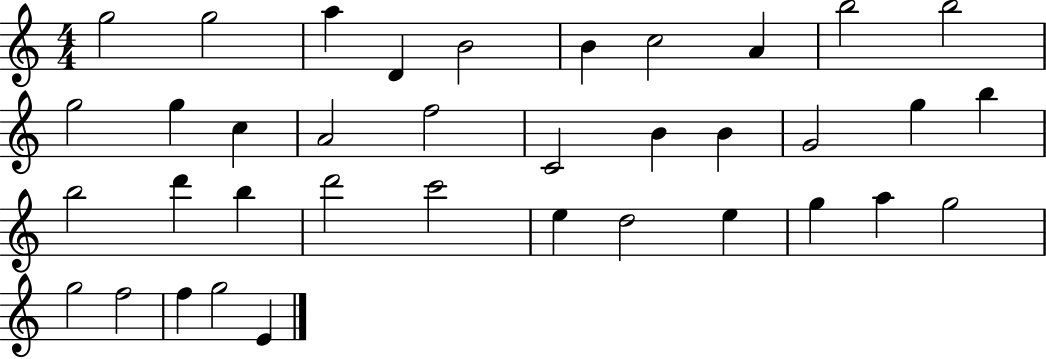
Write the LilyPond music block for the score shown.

{
  \clef treble
  \numericTimeSignature
  \time 4/4
  \key c \major
  g''2 g''2 | a''4 d'4 b'2 | b'4 c''2 a'4 | b''2 b''2 | \break g''2 g''4 c''4 | a'2 f''2 | c'2 b'4 b'4 | g'2 g''4 b''4 | \break b''2 d'''4 b''4 | d'''2 c'''2 | e''4 d''2 e''4 | g''4 a''4 g''2 | \break g''2 f''2 | f''4 g''2 e'4 | \bar "|."
}